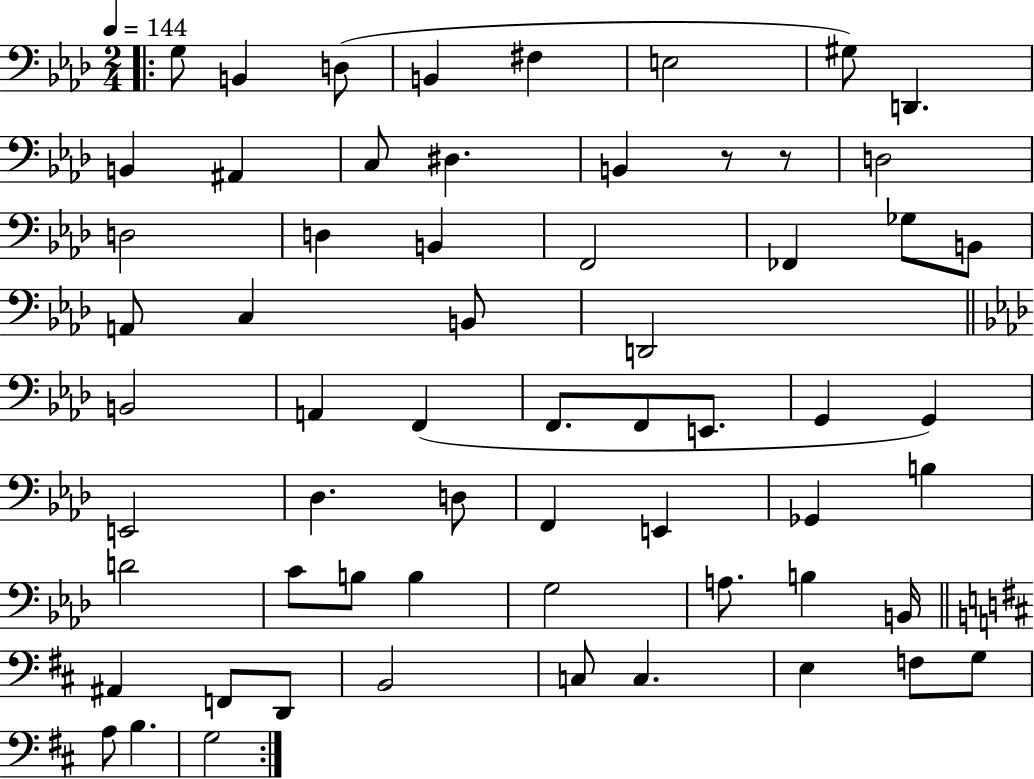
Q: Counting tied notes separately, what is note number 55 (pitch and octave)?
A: E3